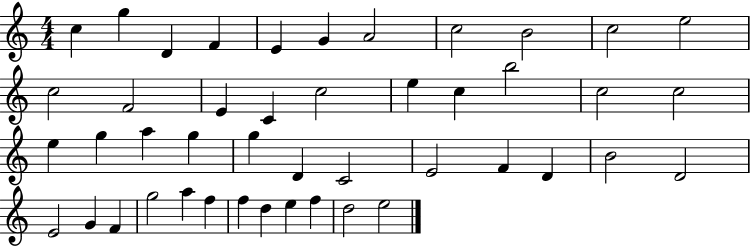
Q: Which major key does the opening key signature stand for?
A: C major